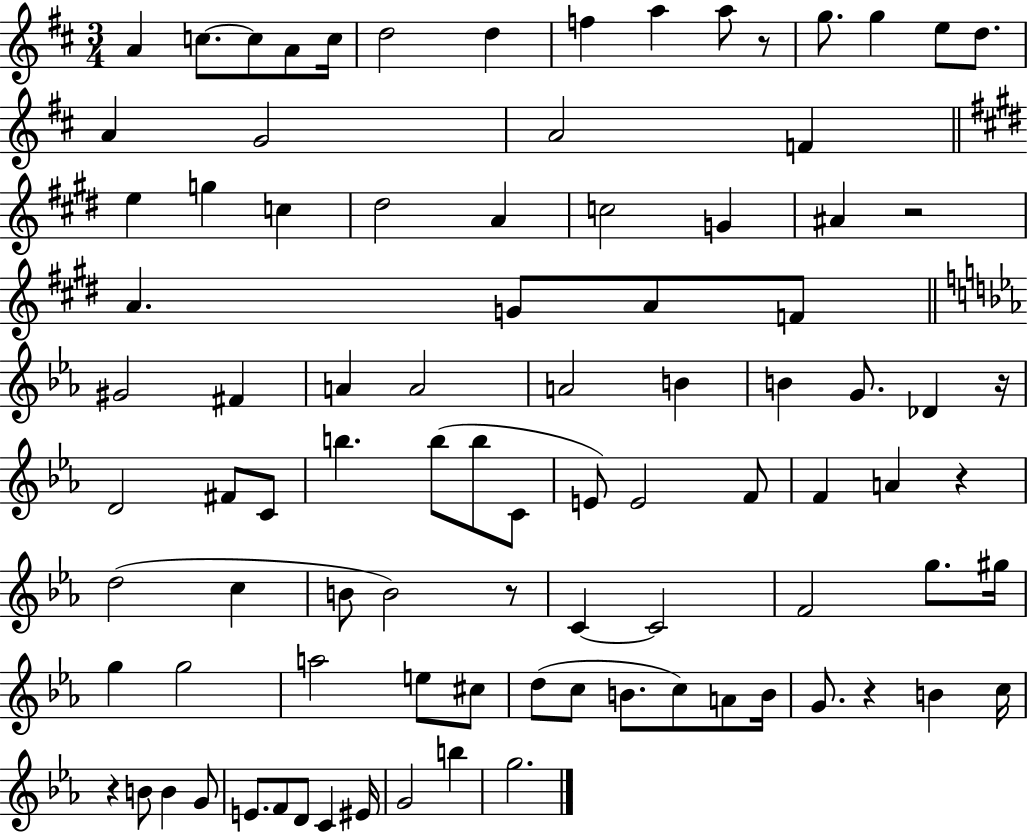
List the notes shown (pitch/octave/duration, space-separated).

A4/q C5/e. C5/e A4/e C5/s D5/h D5/q F5/q A5/q A5/e R/e G5/e. G5/q E5/e D5/e. A4/q G4/h A4/h F4/q E5/q G5/q C5/q D#5/h A4/q C5/h G4/q A#4/q R/h A4/q. G4/e A4/e F4/e G#4/h F#4/q A4/q A4/h A4/h B4/q B4/q G4/e. Db4/q R/s D4/h F#4/e C4/e B5/q. B5/e B5/e C4/e E4/e E4/h F4/e F4/q A4/q R/q D5/h C5/q B4/e B4/h R/e C4/q C4/h F4/h G5/e. G#5/s G5/q G5/h A5/h E5/e C#5/e D5/e C5/e B4/e. C5/e A4/e B4/s G4/e. R/q B4/q C5/s R/q B4/e B4/q G4/e E4/e. F4/e D4/e C4/q E#4/s G4/h B5/q G5/h.